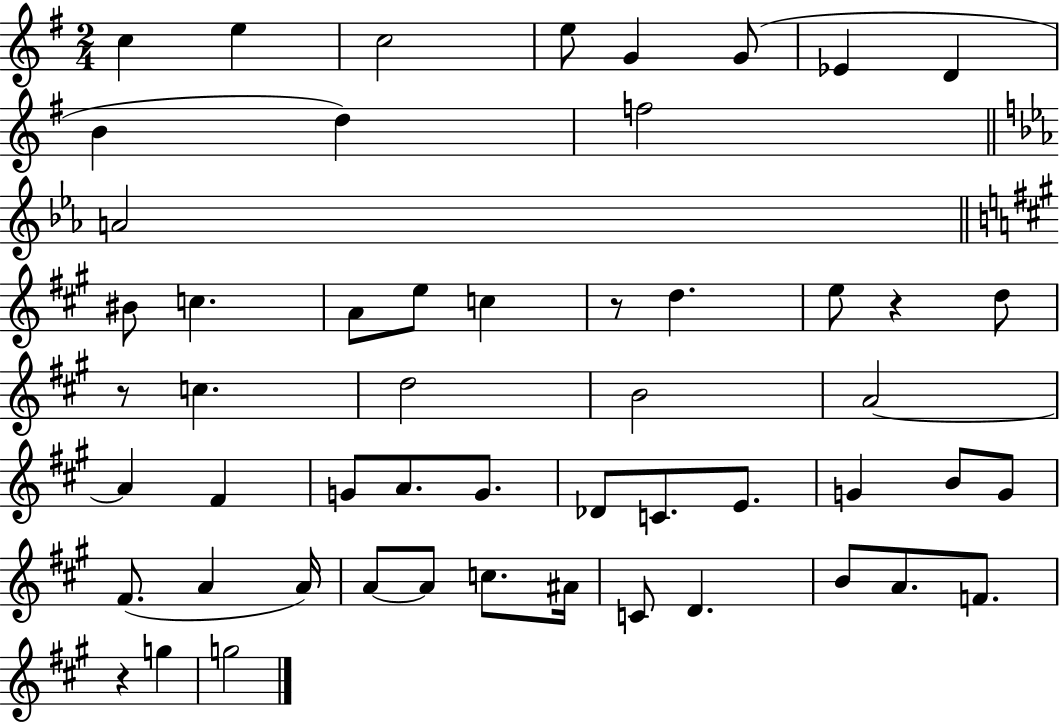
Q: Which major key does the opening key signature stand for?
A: G major